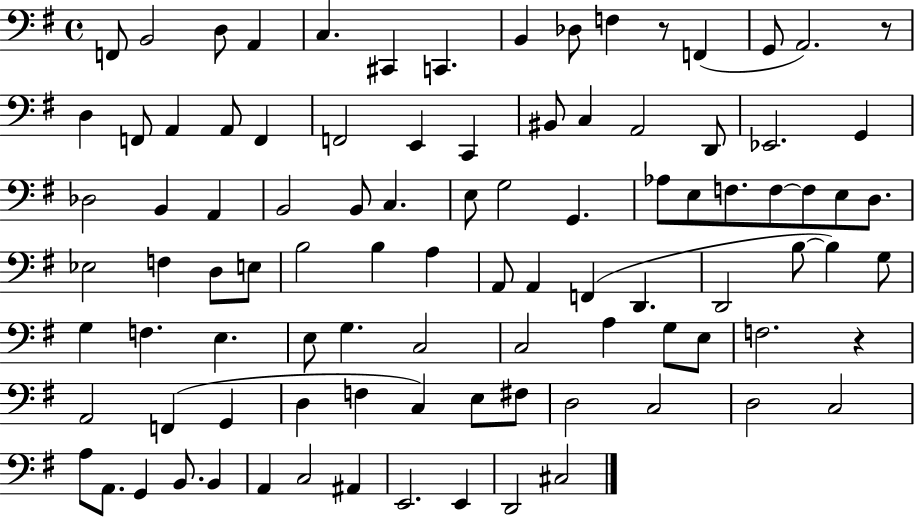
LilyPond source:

{
  \clef bass
  \time 4/4
  \defaultTimeSignature
  \key g \major
  f,8 b,2 d8 a,4 | c4. cis,4 c,4. | b,4 des8 f4 r8 f,4( | g,8 a,2.) r8 | \break d4 f,8 a,4 a,8 f,4 | f,2 e,4 c,4 | bis,8 c4 a,2 d,8 | ees,2. g,4 | \break des2 b,4 a,4 | b,2 b,8 c4. | e8 g2 g,4. | aes8 e8 f8. f8~ f8 e8 d8. | \break ees2 f4 d8 e8 | b2 b4 a4 | a,8 a,4 f,4( d,4. | d,2 b8~ b4) g8 | \break g4 f4. e4. | e8 g4. c2 | c2 a4 g8 e8 | f2. r4 | \break a,2 f,4( g,4 | d4 f4 c4) e8 fis8 | d2 c2 | d2 c2 | \break a8 a,8. g,4 b,8. b,4 | a,4 c2 ais,4 | e,2. e,4 | d,2 cis2 | \break \bar "|."
}